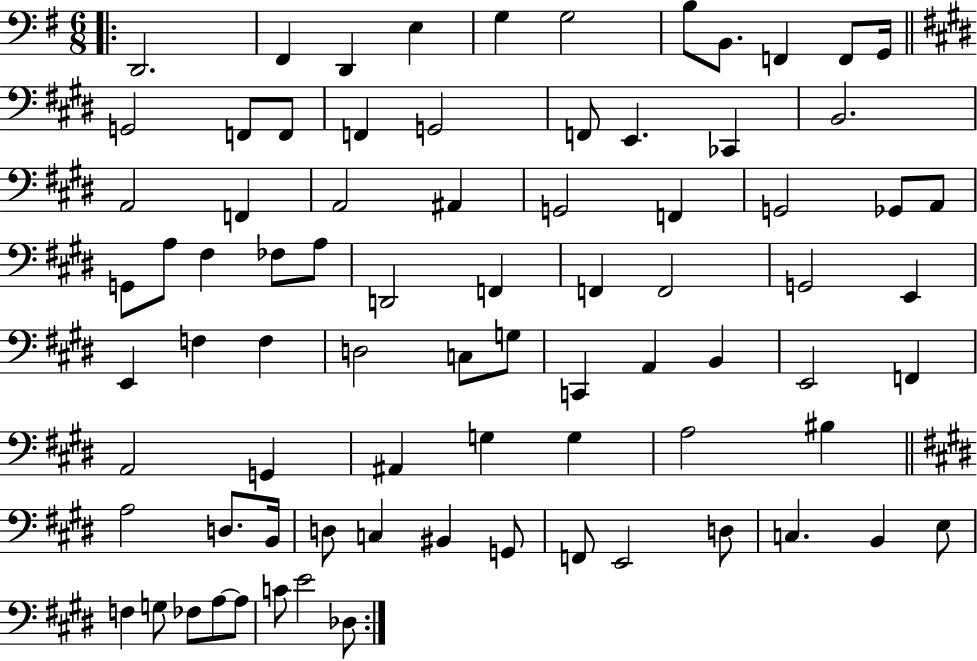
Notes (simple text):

D2/h. F#2/q D2/q E3/q G3/q G3/h B3/e B2/e. F2/q F2/e G2/s G2/h F2/e F2/e F2/q G2/h F2/e E2/q. Cb2/q B2/h. A2/h F2/q A2/h A#2/q G2/h F2/q G2/h Gb2/e A2/e G2/e A3/e F#3/q Fb3/e A3/e D2/h F2/q F2/q F2/h G2/h E2/q E2/q F3/q F3/q D3/h C3/e G3/e C2/q A2/q B2/q E2/h F2/q A2/h G2/q A#2/q G3/q G3/q A3/h B#3/q A3/h D3/e. B2/s D3/e C3/q B#2/q G2/e F2/e E2/h D3/e C3/q. B2/q E3/e F3/q G3/e Fb3/e A3/e A3/e C4/e E4/h Db3/e